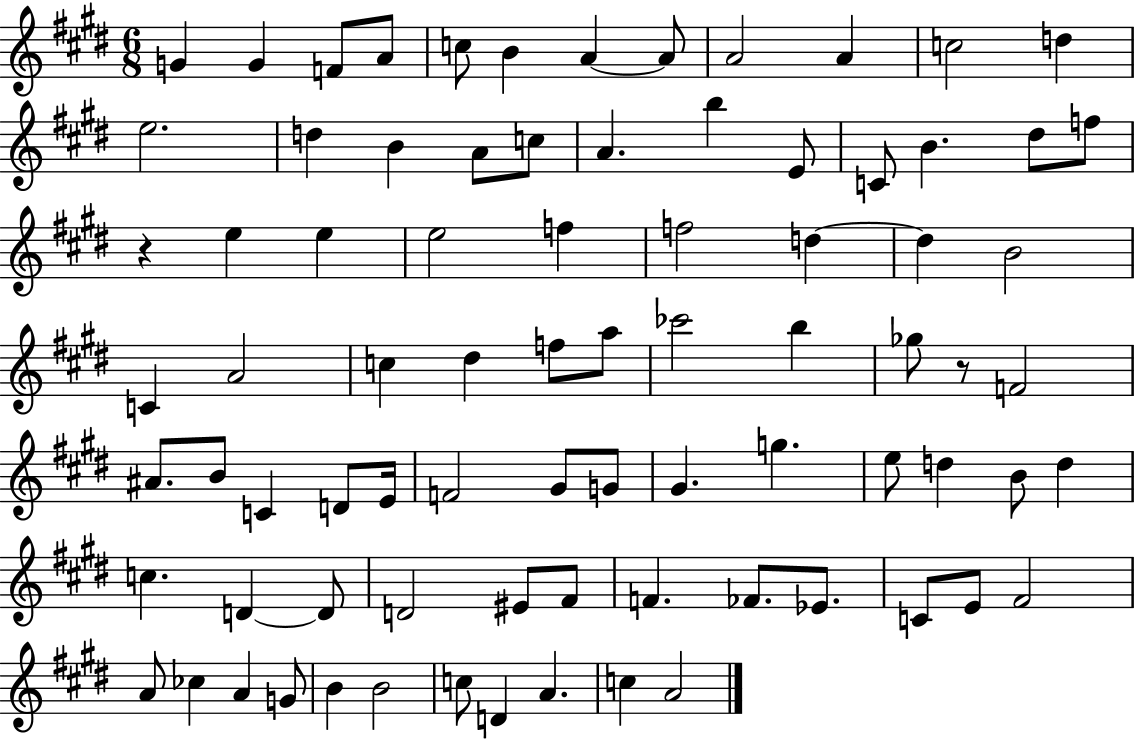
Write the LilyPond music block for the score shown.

{
  \clef treble
  \numericTimeSignature
  \time 6/8
  \key e \major
  g'4 g'4 f'8 a'8 | c''8 b'4 a'4~ a'8 | a'2 a'4 | c''2 d''4 | \break e''2. | d''4 b'4 a'8 c''8 | a'4. b''4 e'8 | c'8 b'4. dis''8 f''8 | \break r4 e''4 e''4 | e''2 f''4 | f''2 d''4~ | d''4 b'2 | \break c'4 a'2 | c''4 dis''4 f''8 a''8 | ces'''2 b''4 | ges''8 r8 f'2 | \break ais'8. b'8 c'4 d'8 e'16 | f'2 gis'8 g'8 | gis'4. g''4. | e''8 d''4 b'8 d''4 | \break c''4. d'4~ d'8 | d'2 eis'8 fis'8 | f'4. fes'8. ees'8. | c'8 e'8 fis'2 | \break a'8 ces''4 a'4 g'8 | b'4 b'2 | c''8 d'4 a'4. | c''4 a'2 | \break \bar "|."
}